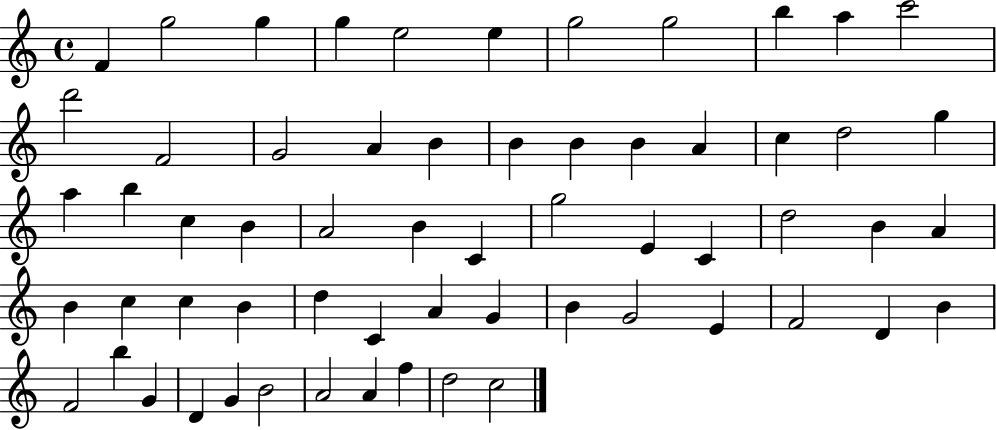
X:1
T:
M:C
L:1/8
K:C
F2 g4 g2 | g2 e4 e2 | g4 g4 | b2 a2 c'4 |
d'4 F4 | G4 A2 B2 | B2 B2 B2 A2 | c2 d4 g2 |
a2 b2 c2 B2 | A4 B2 C2 | g4 E2 C2 | d4 B2 A2 |
B2 c2 c2 B2 | d2 C2 A2 G2 | B2 G4 E2 | F4 D2 B2 |
F4 b2 G2 | D2 G2 B4 | A4 A2 f2 | d4 c4 |]